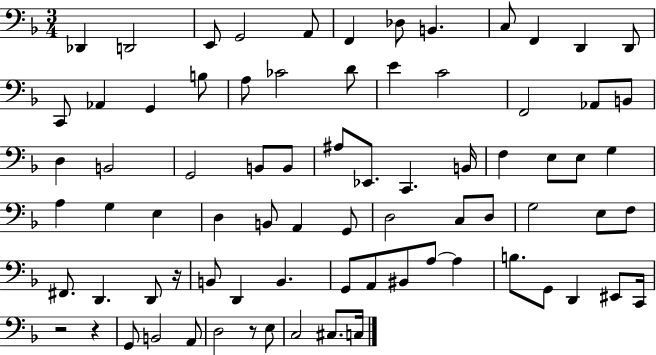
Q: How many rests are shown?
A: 4